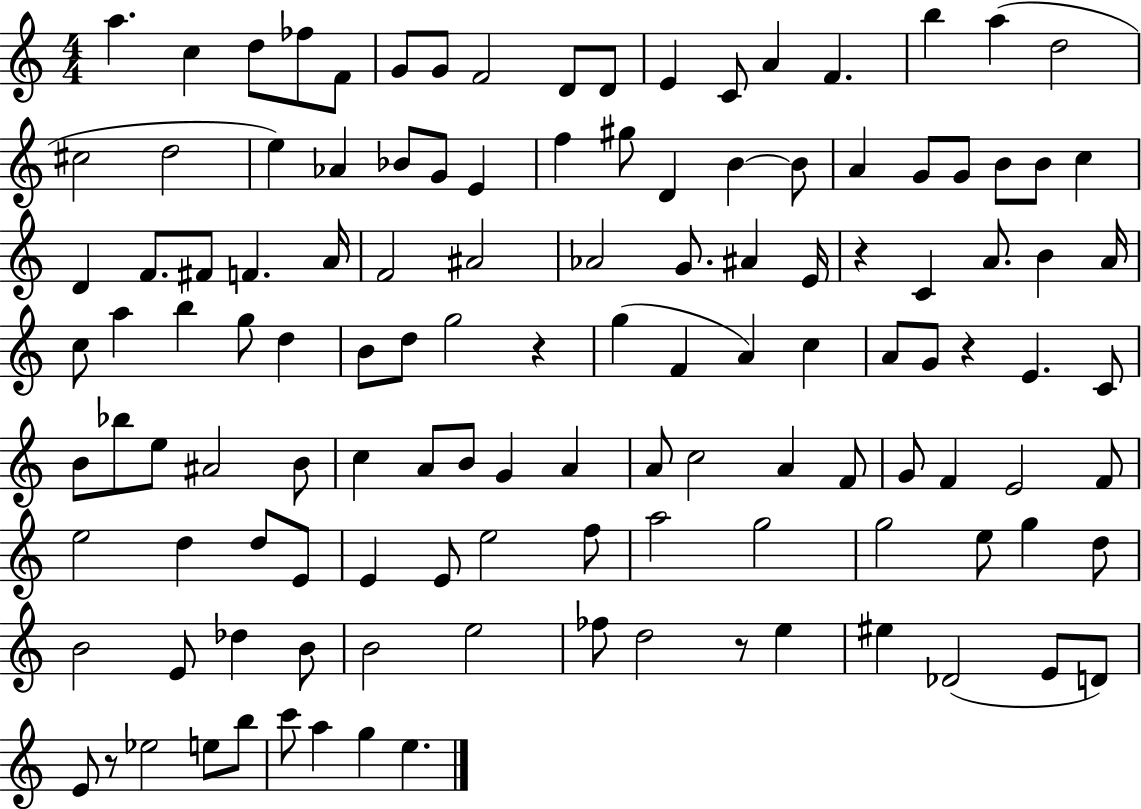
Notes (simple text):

A5/q. C5/q D5/e Fb5/e F4/e G4/e G4/e F4/h D4/e D4/e E4/q C4/e A4/q F4/q. B5/q A5/q D5/h C#5/h D5/h E5/q Ab4/q Bb4/e G4/e E4/q F5/q G#5/e D4/q B4/q B4/e A4/q G4/e G4/e B4/e B4/e C5/q D4/q F4/e. F#4/e F4/q. A4/s F4/h A#4/h Ab4/h G4/e. A#4/q E4/s R/q C4/q A4/e. B4/q A4/s C5/e A5/q B5/q G5/e D5/q B4/e D5/e G5/h R/q G5/q F4/q A4/q C5/q A4/e G4/e R/q E4/q. C4/e B4/e Bb5/e E5/e A#4/h B4/e C5/q A4/e B4/e G4/q A4/q A4/e C5/h A4/q F4/e G4/e F4/q E4/h F4/e E5/h D5/q D5/e E4/e E4/q E4/e E5/h F5/e A5/h G5/h G5/h E5/e G5/q D5/e B4/h E4/e Db5/q B4/e B4/h E5/h Fb5/e D5/h R/e E5/q E#5/q Db4/h E4/e D4/e E4/e R/e Eb5/h E5/e B5/e C6/e A5/q G5/q E5/q.